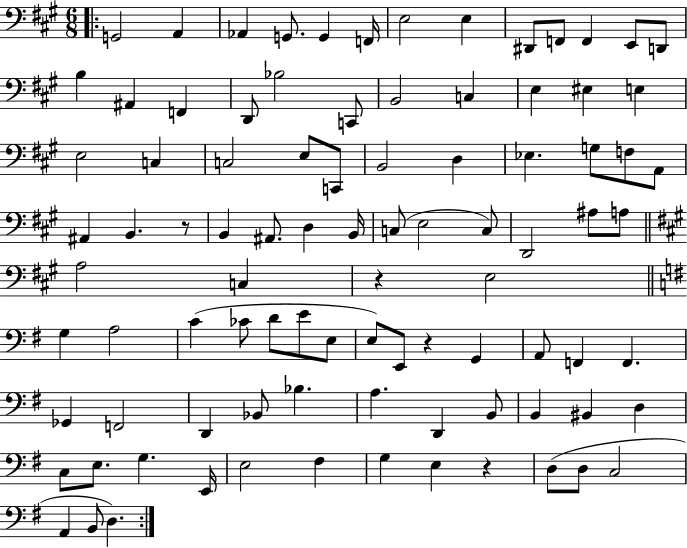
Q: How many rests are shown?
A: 4